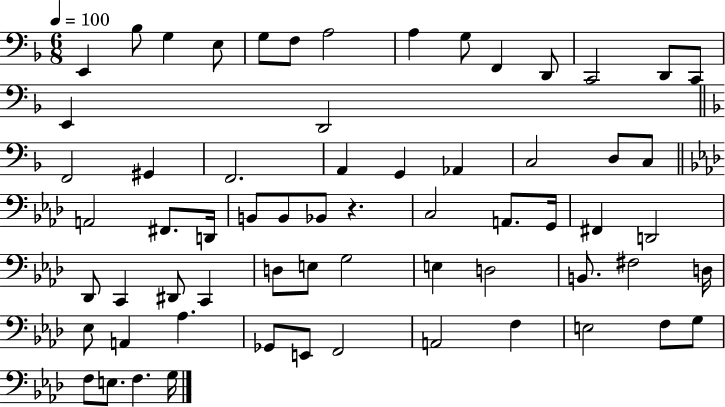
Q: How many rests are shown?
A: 1